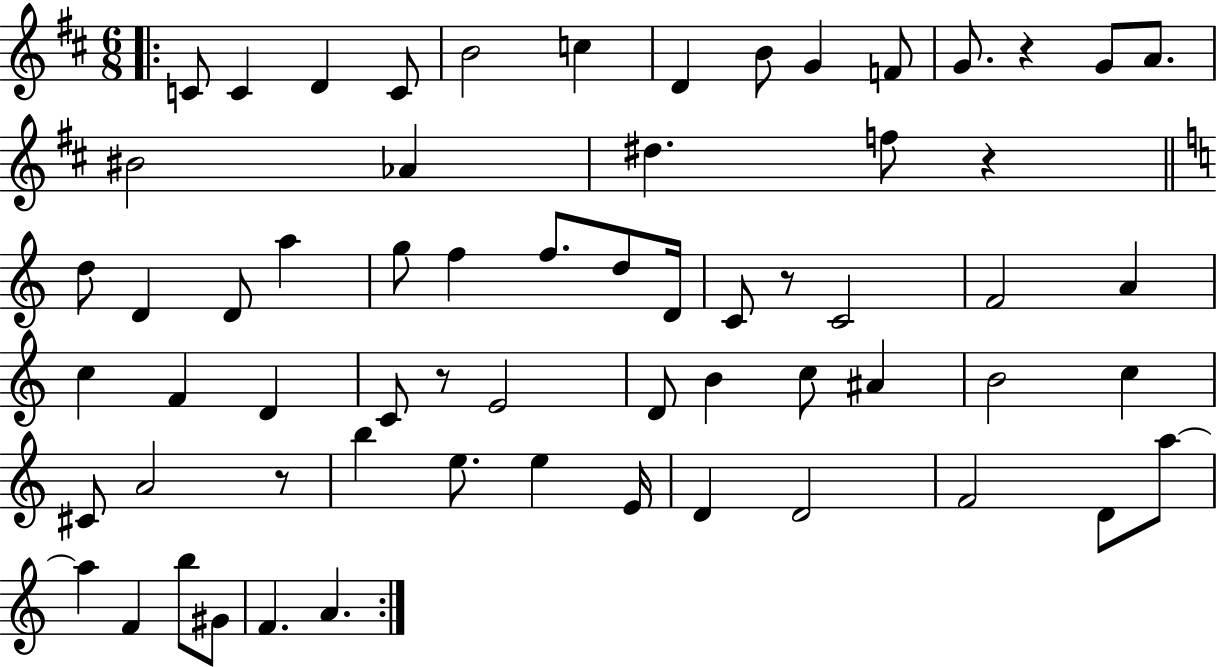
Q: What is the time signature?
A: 6/8